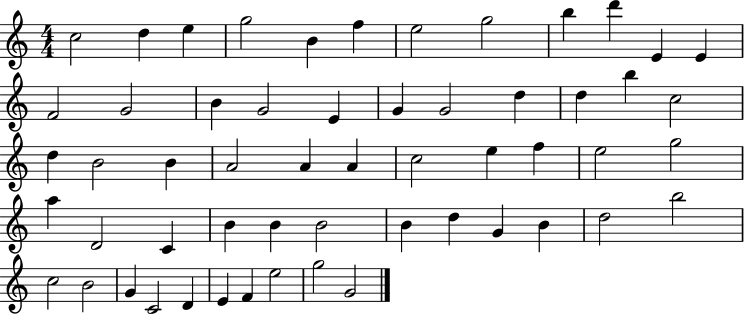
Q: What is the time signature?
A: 4/4